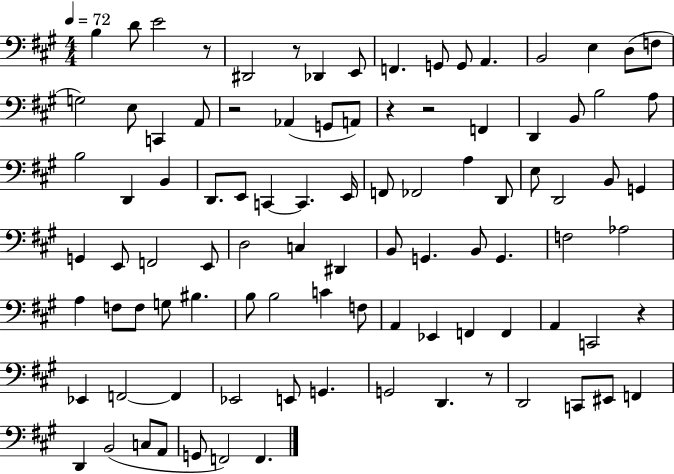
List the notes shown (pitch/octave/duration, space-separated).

B3/q D4/e E4/h R/e D#2/h R/e Db2/q E2/e F2/q. G2/e G2/e A2/q. B2/h E3/q D3/e F3/e G3/h E3/e C2/q A2/e R/h Ab2/q G2/e A2/e R/q R/h F2/q D2/q B2/e B3/h A3/e B3/h D2/q B2/q D2/e. E2/e C2/q C2/q. E2/s F2/e Fb2/h A3/q D2/e E3/e D2/h B2/e G2/q G2/q E2/e F2/h E2/e D3/h C3/q D#2/q B2/e G2/q. B2/e G2/q. F3/h Ab3/h A3/q F3/e F3/e G3/e B#3/q. B3/e B3/h C4/q F3/e A2/q Eb2/q F2/q F2/q A2/q C2/h R/q Eb2/q F2/h F2/q Eb2/h E2/e G2/q. G2/h D2/q. R/e D2/h C2/e E#2/e F2/q D2/q B2/h C3/e A2/e G2/e F2/h F2/q.